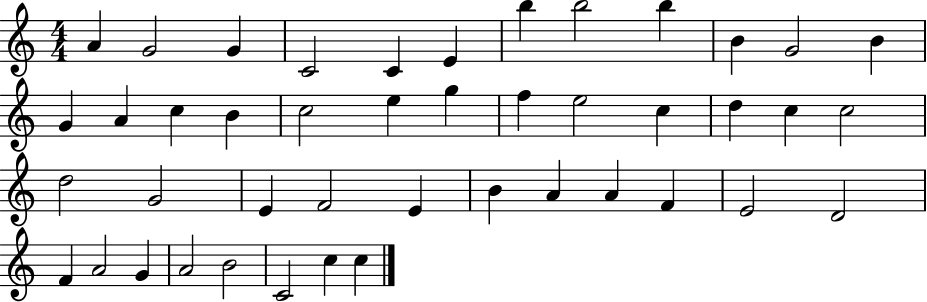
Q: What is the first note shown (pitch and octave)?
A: A4